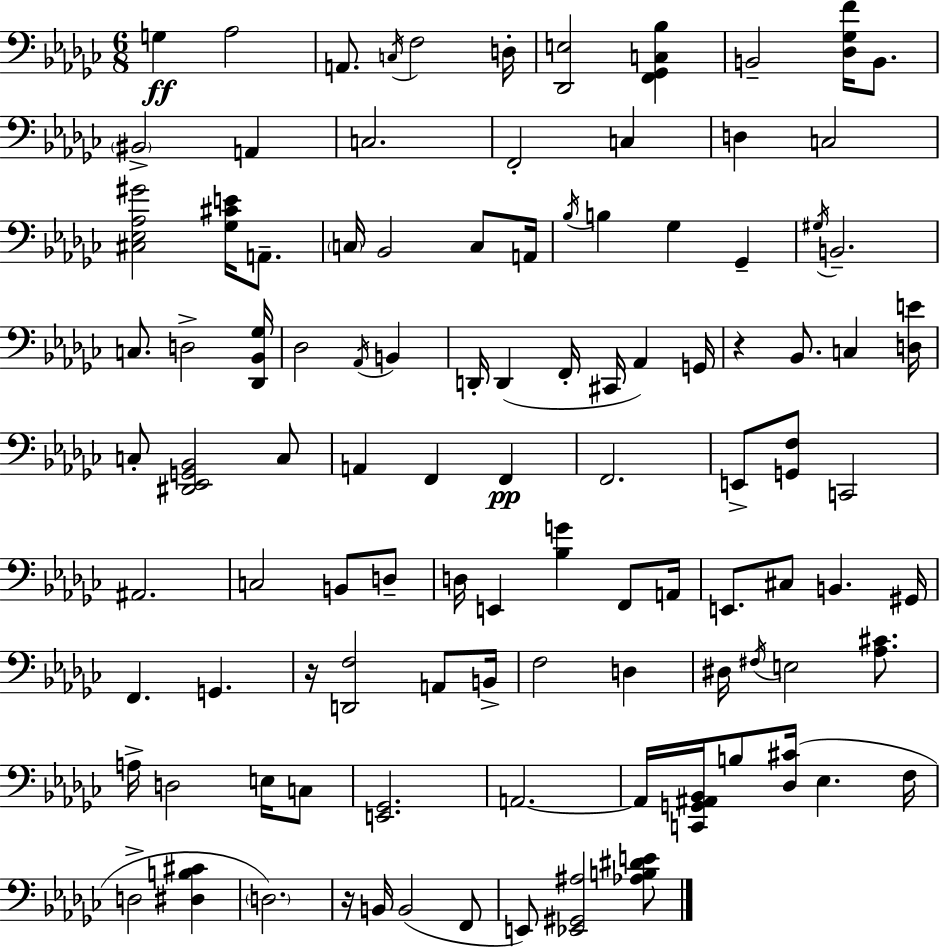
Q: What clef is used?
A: bass